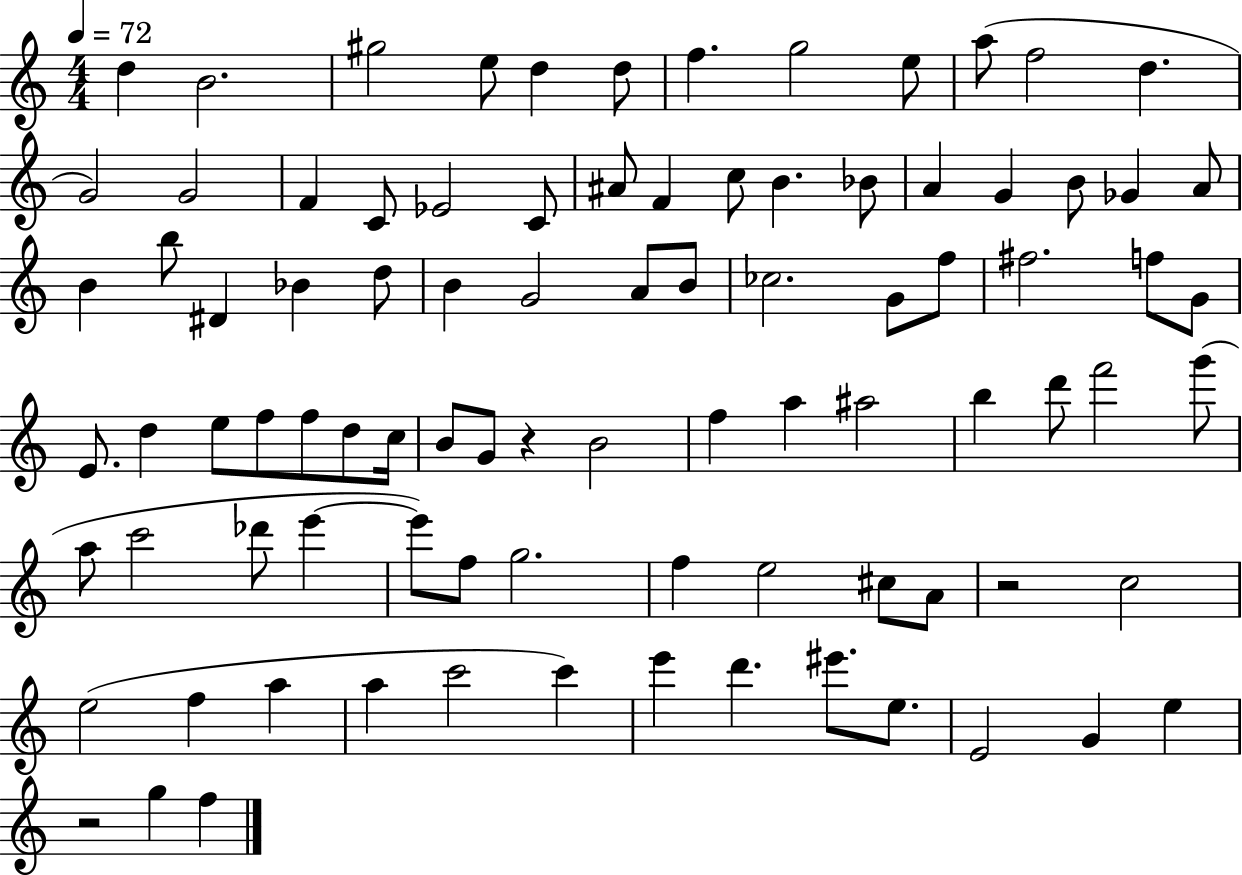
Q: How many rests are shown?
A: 3